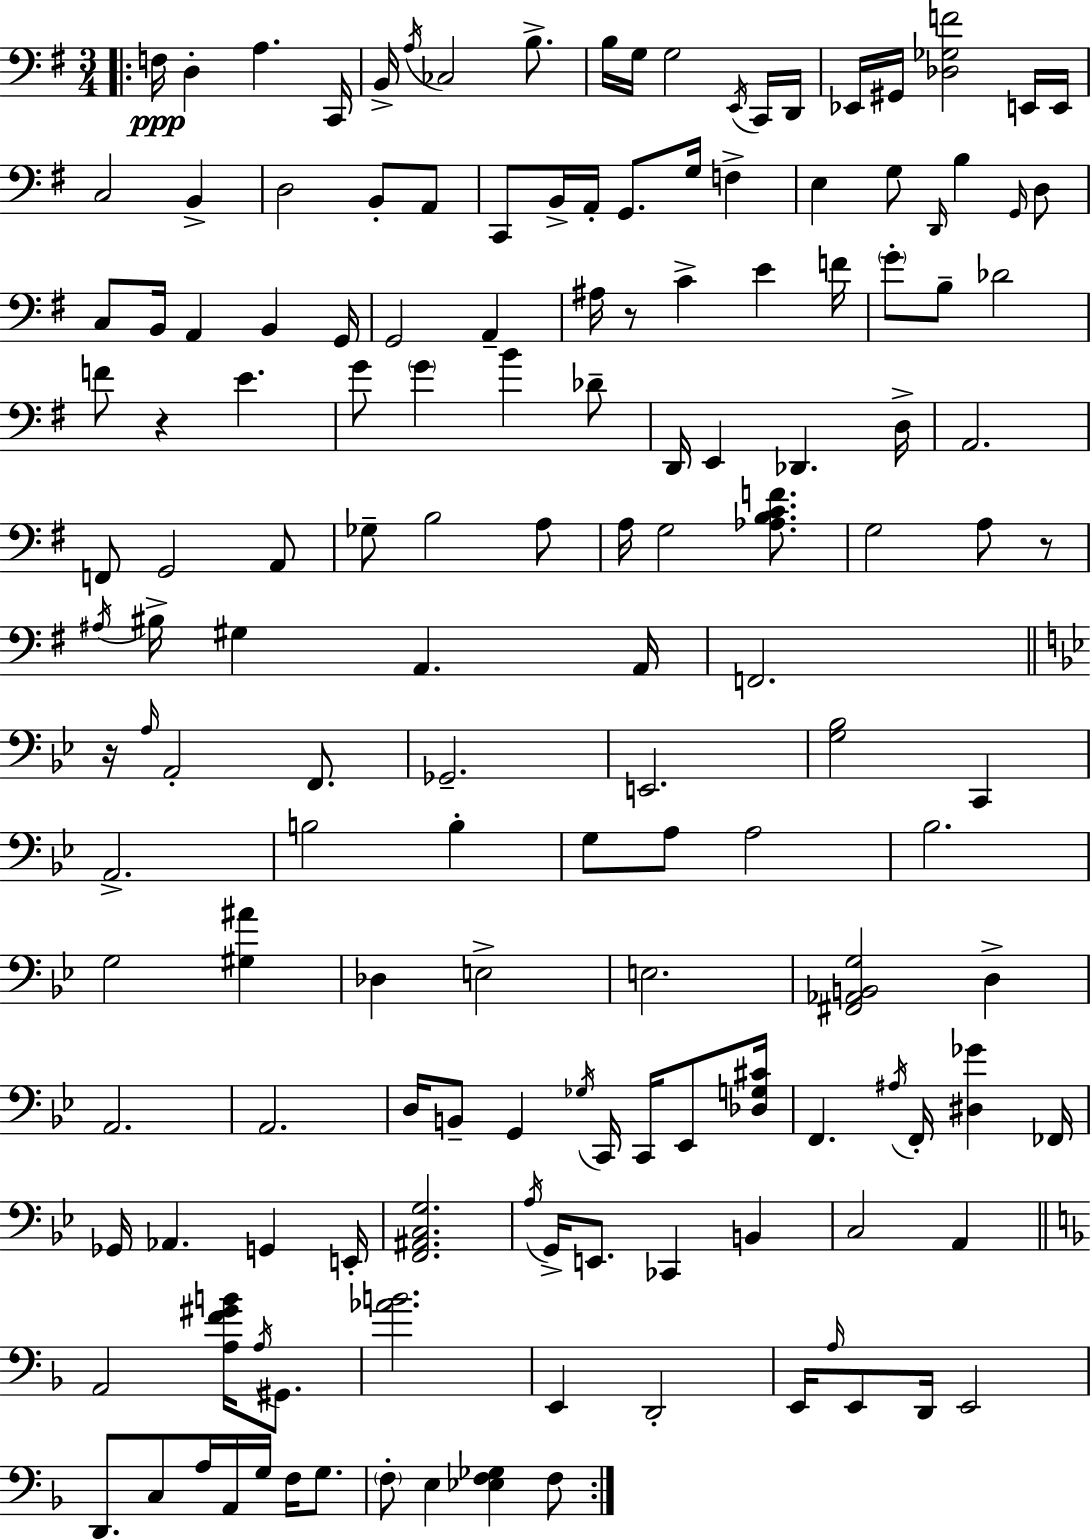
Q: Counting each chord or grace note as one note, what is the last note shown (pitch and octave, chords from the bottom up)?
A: F3